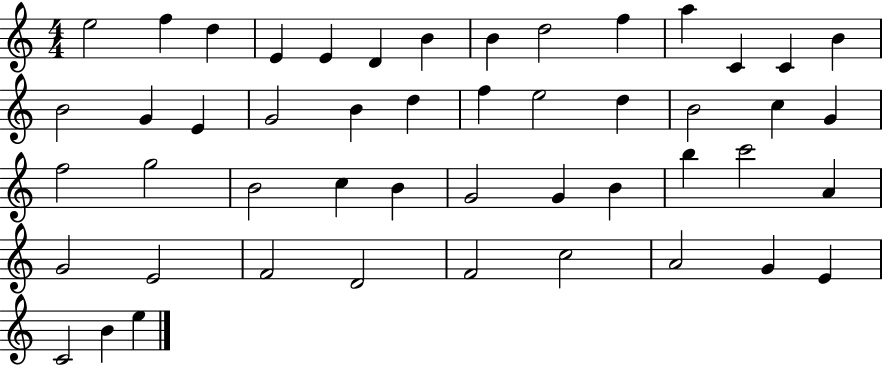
{
  \clef treble
  \numericTimeSignature
  \time 4/4
  \key c \major
  e''2 f''4 d''4 | e'4 e'4 d'4 b'4 | b'4 d''2 f''4 | a''4 c'4 c'4 b'4 | \break b'2 g'4 e'4 | g'2 b'4 d''4 | f''4 e''2 d''4 | b'2 c''4 g'4 | \break f''2 g''2 | b'2 c''4 b'4 | g'2 g'4 b'4 | b''4 c'''2 a'4 | \break g'2 e'2 | f'2 d'2 | f'2 c''2 | a'2 g'4 e'4 | \break c'2 b'4 e''4 | \bar "|."
}